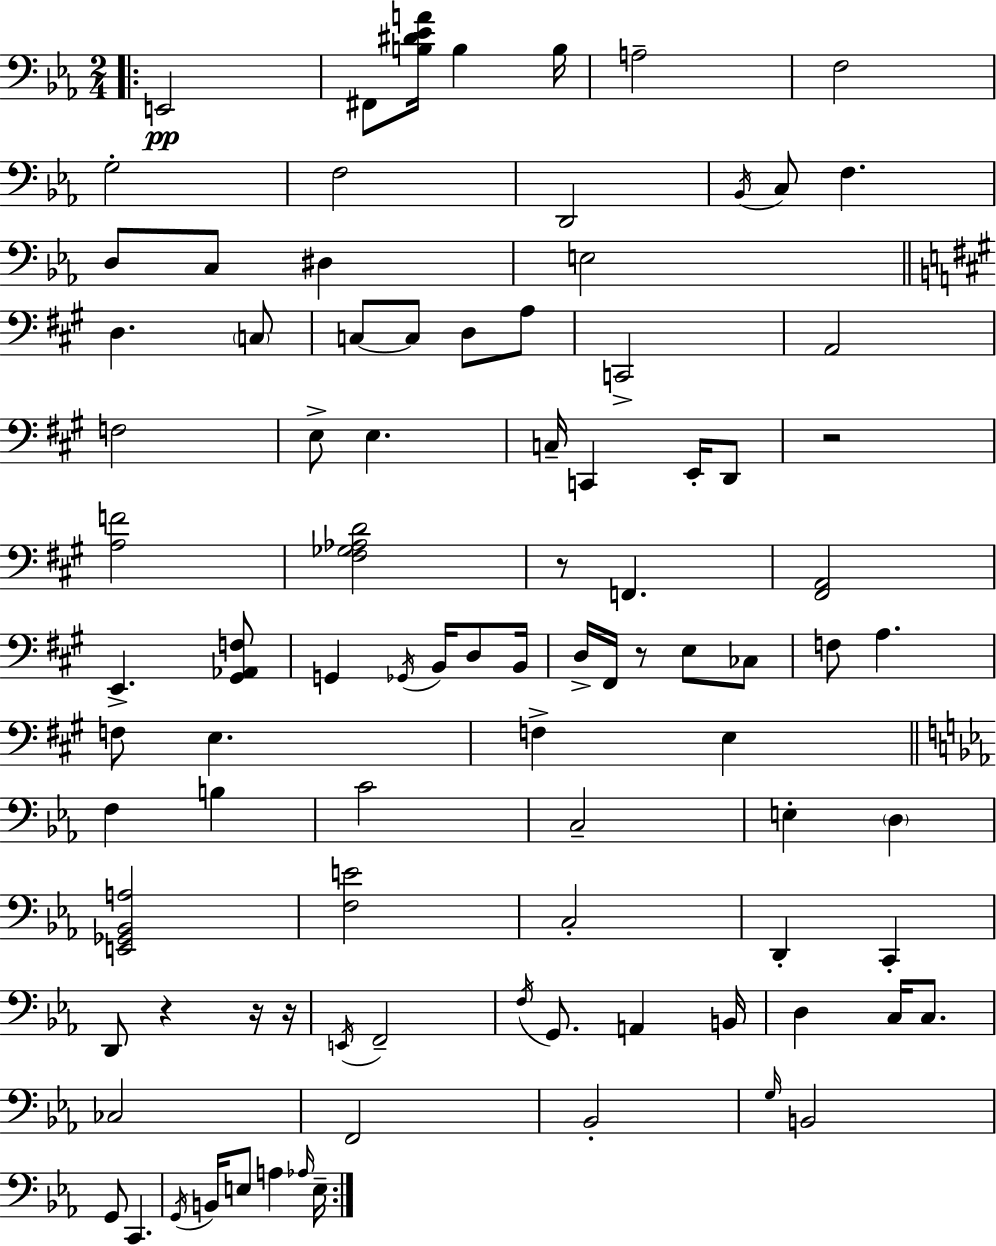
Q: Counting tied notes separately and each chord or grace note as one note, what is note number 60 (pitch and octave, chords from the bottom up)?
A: [E2,Gb2,Bb2,A3]